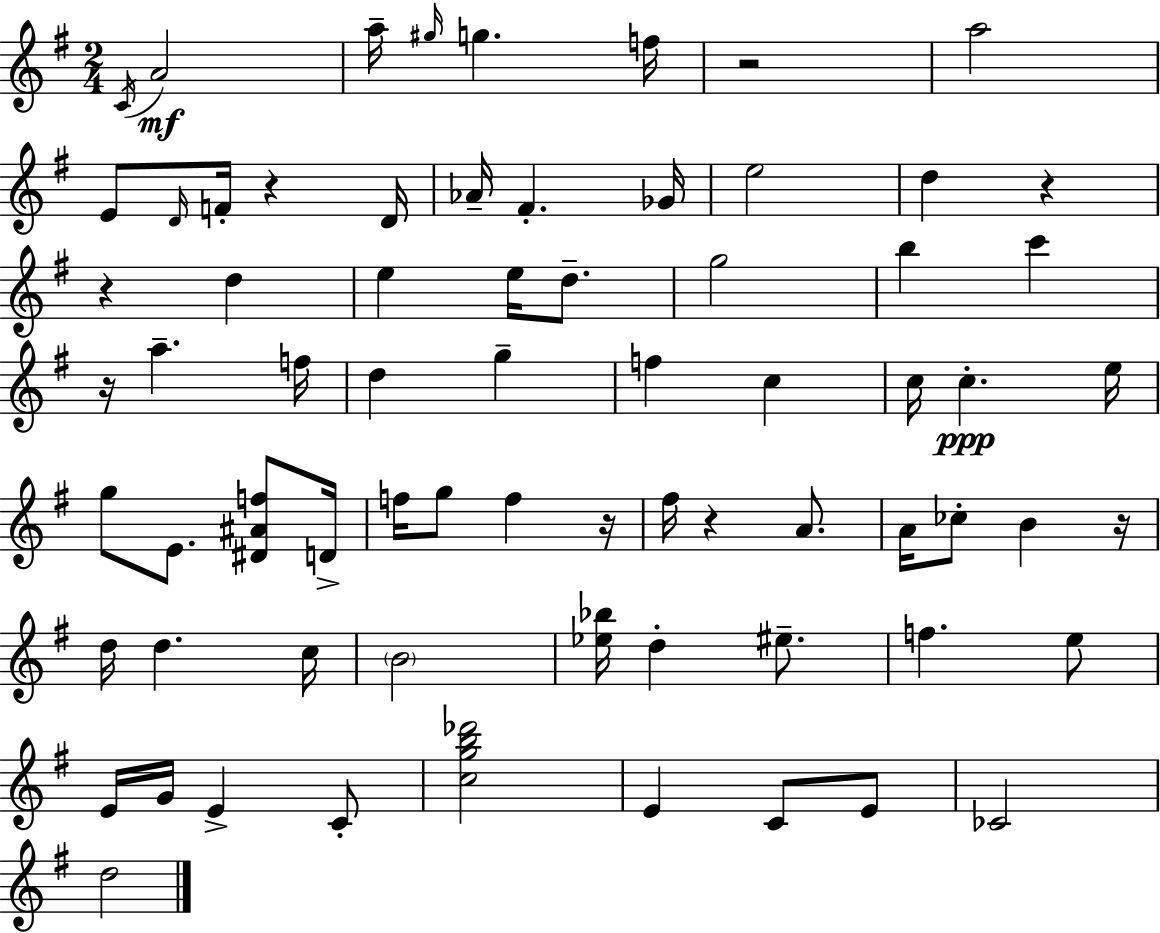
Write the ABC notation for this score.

X:1
T:
M:2/4
L:1/8
K:G
{/C/2} !mf!A4 | !tenuto!a/2 {^g/2} =g3 =f/2 | z4 | a4 |
E {D/2} .=F/2 z2 D/2 | !tenuto!_A/2 .F3 _G/2 | e4 | d2 z2 |
z2 d2 | e2 e/2 !tenuto!d3/2 | g4 | b2 c'2 |
z/2 !tenuto!a3 =f/2 | d2 !tenuto!g2 | =f2 c2 | c/2 !ppp!.c3 e/2 |
g E3/2 [^D^A=f] !accent!=D/2 | =f/2 g =f2 z/2 | f/2 z2 A3/2 | A/2 ._c B2 z/2 |
d/2 d3 c/2 | B4 | [_e_b]/2 .d2 !tenuto!^e3/2 | =f3 e |
E/2 G/2 !accent!E2 .C | [cgb_d']4 | E2 C E | _C4 |
d4 |]